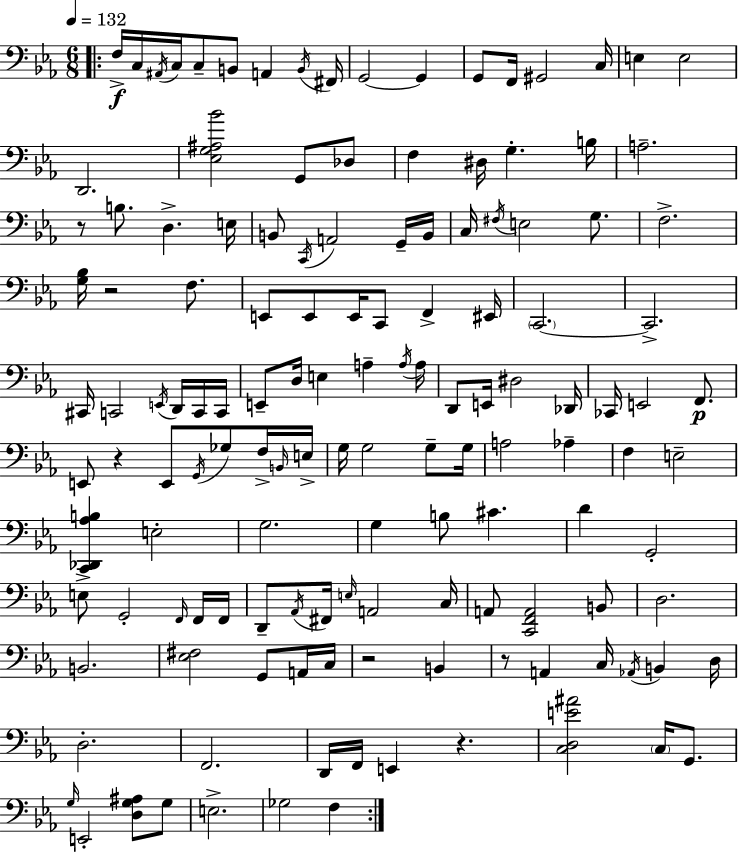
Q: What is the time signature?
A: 6/8